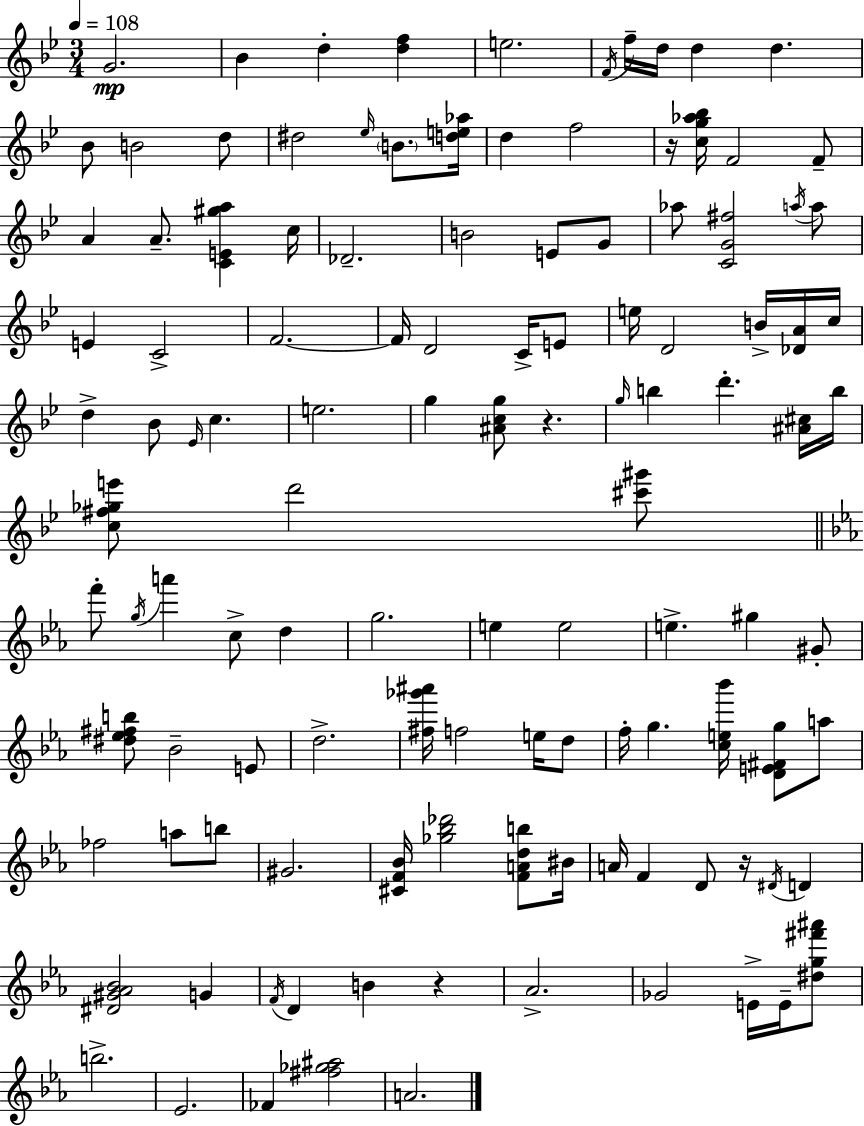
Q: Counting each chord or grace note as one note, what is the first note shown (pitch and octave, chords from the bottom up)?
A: G4